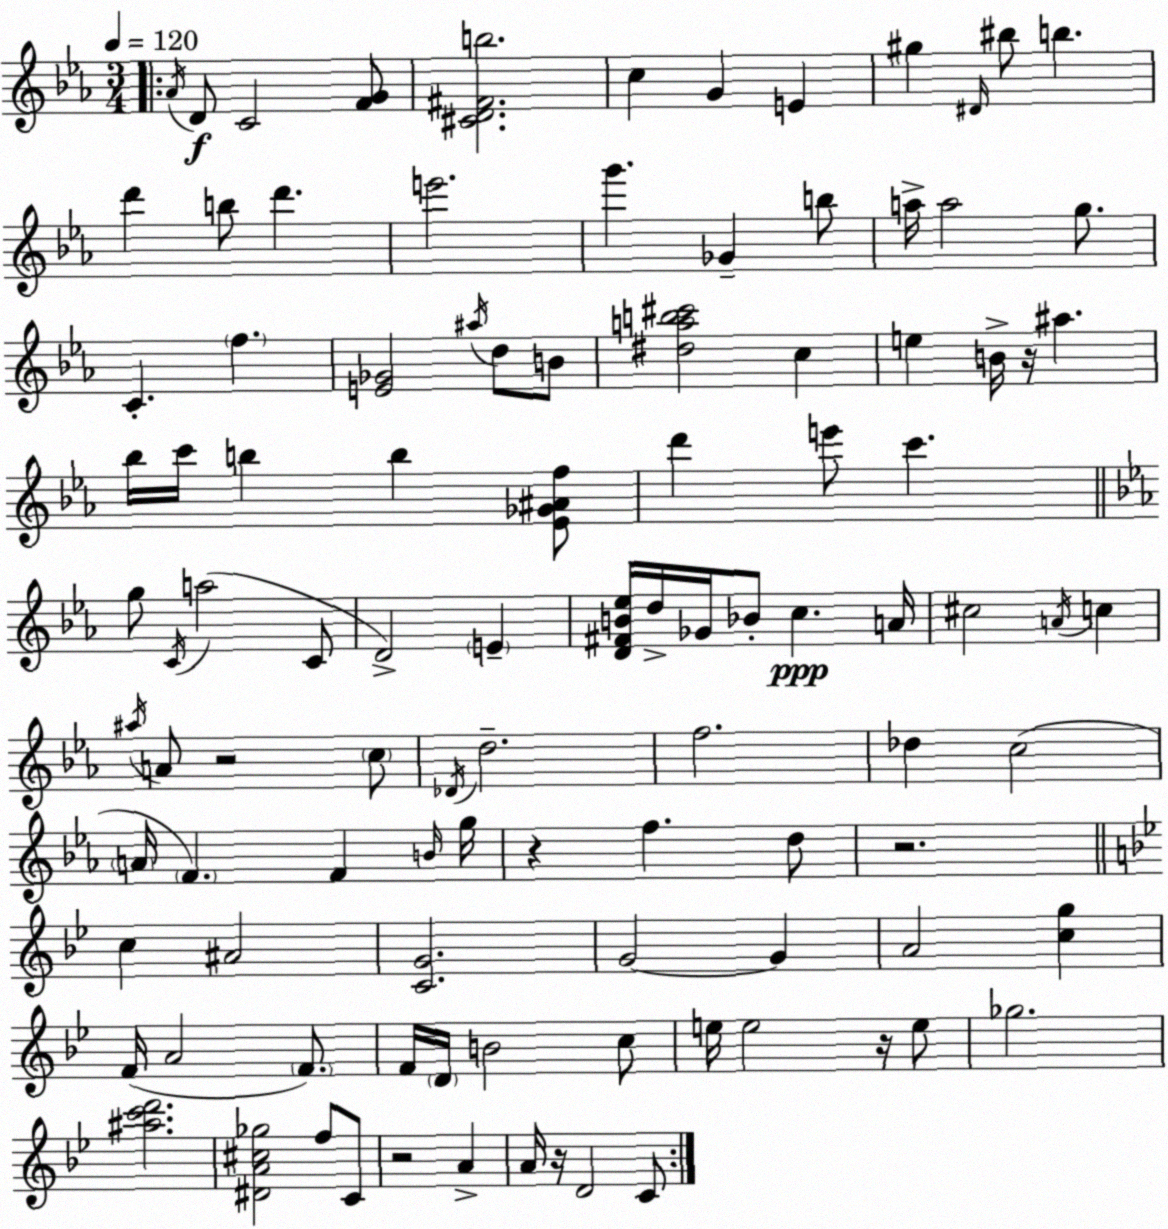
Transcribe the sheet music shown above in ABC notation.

X:1
T:
M:3/4
L:1/8
Q:1/4=120
K:Cm
|: {/A/2} !f!D C4 [FG] | [^CD^F=b]6 | c2 G2 =E2 | ^g2 {^D/2} ^b =b3 |
d'2 =b d'3 | =e'6 | g'3 !tenuto!_G2 =b | !accent!=a/2 =a4 g3/2 |
.C3 f3 | [=E_G]4 {/^a/2} d =B | [^d=a=b^c']4 =c2 | =e2 !accent!=B/2 z/2 ^a3 |
b/2 c'/2 =b2 =b2 [E_G^Af] | d'2 =e' c'3 ||
K:Eb
g {/C/2} (=a4 C | !accent!D4) !tenuto!=E2 | [D^F=Be]/2 !accent!d/2 _G/2 ._B !ppp!c3 =A/2 | ^c4 {/=A/2} =c2 |
{/^a/2} =A z4 c | {/_D/2} !tenuto!=d6 | f6 | _d2 (c4 |
=A/2 F3) F2 {=B/2} g/2 | z2 f3 d | z6 ||
K:Gm
c2 ^A4 | [CG]6 | G4- G2 | A4 [cg]2 |
(F/2 A4 F3/2) | F/2 D/2 =B4 c | =e/2 =e4 z/2 =e | _g6 |
[^ac'd']6 | [^DA^c_g]4 f =C | z4 !accent!A2 | A/2 z/2 D4 C :|